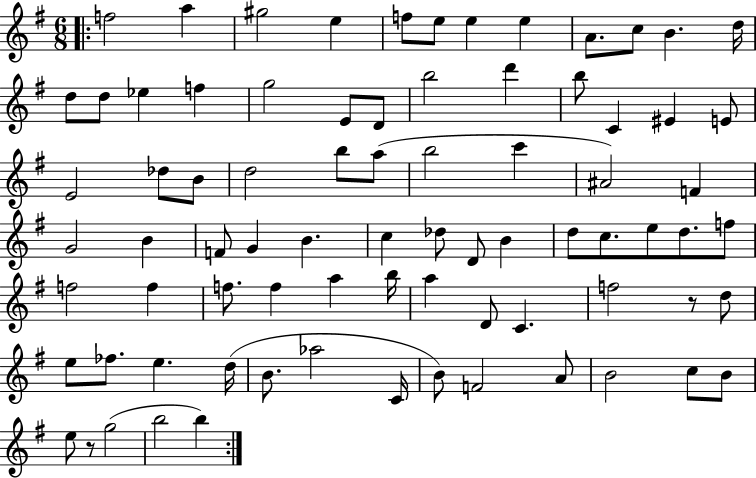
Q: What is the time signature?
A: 6/8